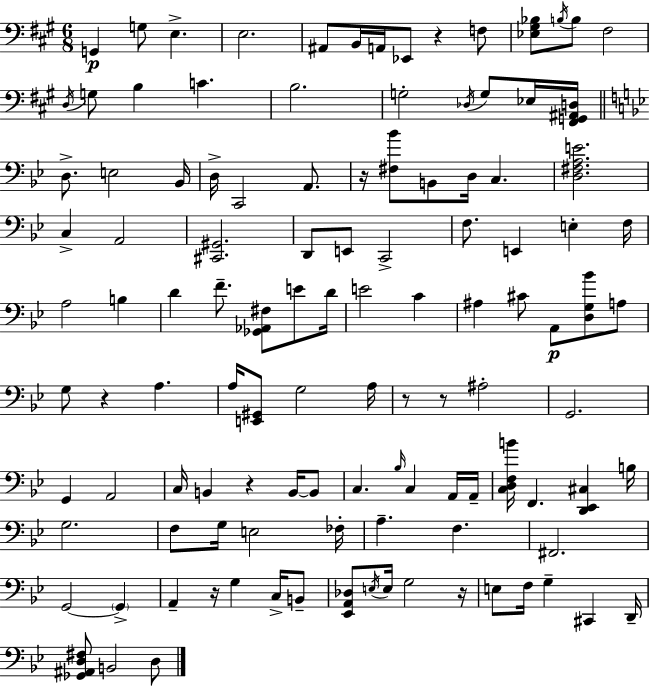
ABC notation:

X:1
T:
M:6/8
L:1/8
K:A clef=bass
!p!=G,,2 =G, !accent!E,3 | E,6 | ^A,, B,,/2 =A,,/2 _E,, z2 =F, | [_E,G,_B,] {/=B,/2} =B, F,4 |
{/D,/2} =G, B,2 =C3 | B,6 | .=G,4 {/_D,/2} =G, _E,/2 [F,,=G,,^A,,=D,]/2 ||
K:Bb clef=bass
!accent!D,3/2 =E,4 B,,/2 | !accent!D,/2 C,,4 A,,3/2 | z/2 [^F,B] =B,, D,/2 C,3 | [D,^F,A,=E]6 |
!accent!C,2 A,,4 | [^C,,^G,,]6 | D,, =E,, !accent!C,,4 | F,3/2 =E,,2 .=E,2 F,/2 |
A,4 =B,2 | D2 !tenuto!F3/2 [_G,,_A,,^F,] =E D/2 | =E4 C2 | ^A,2 ^C !p!=A,, [D,G,B] =A, |
G, z2 A,3 | A,/2 [=E,,^G,,] =G,4 A,/2 | z z .^A,4 | G,,6 |
G,,2 A,,4 | C,/2 =B,,2 z2 =B,,/2- =B,, | C,3 {B,/2} C,2 A,,/2 !tenuto!A,,/2 | [C,D,F,=B]/2 F,,3 [D,,E,,^C,]2 =B,/2 |
G,6 | F, G,/2 =E,4 ._F,/2 | !tenuto!A,3 F,3 | ^F,,6 |
G,,4- !accent!G,,2 | !tenuto!A,,2 z/2 G,2 !accent!C,/2 !tenuto!=B,, | [E,,A,,_D,] {/=E,/2} =E,/2 G,4 z/2 | =E, F,/2 !tenuto!G,2 ^C,,2 !tenuto!D,,/2 |
[_G,,^A,,D,^F,] =B,,4 D, |]